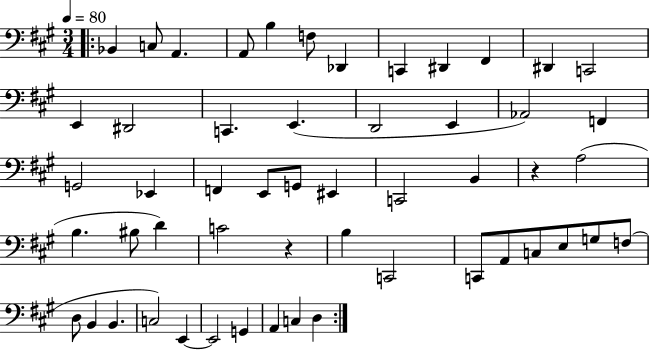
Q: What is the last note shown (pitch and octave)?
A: D3